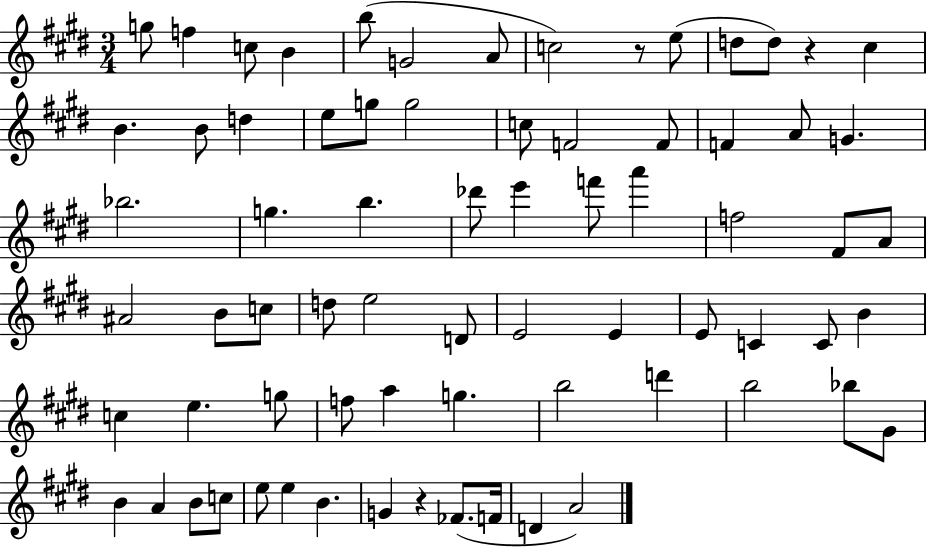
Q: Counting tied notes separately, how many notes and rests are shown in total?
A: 72